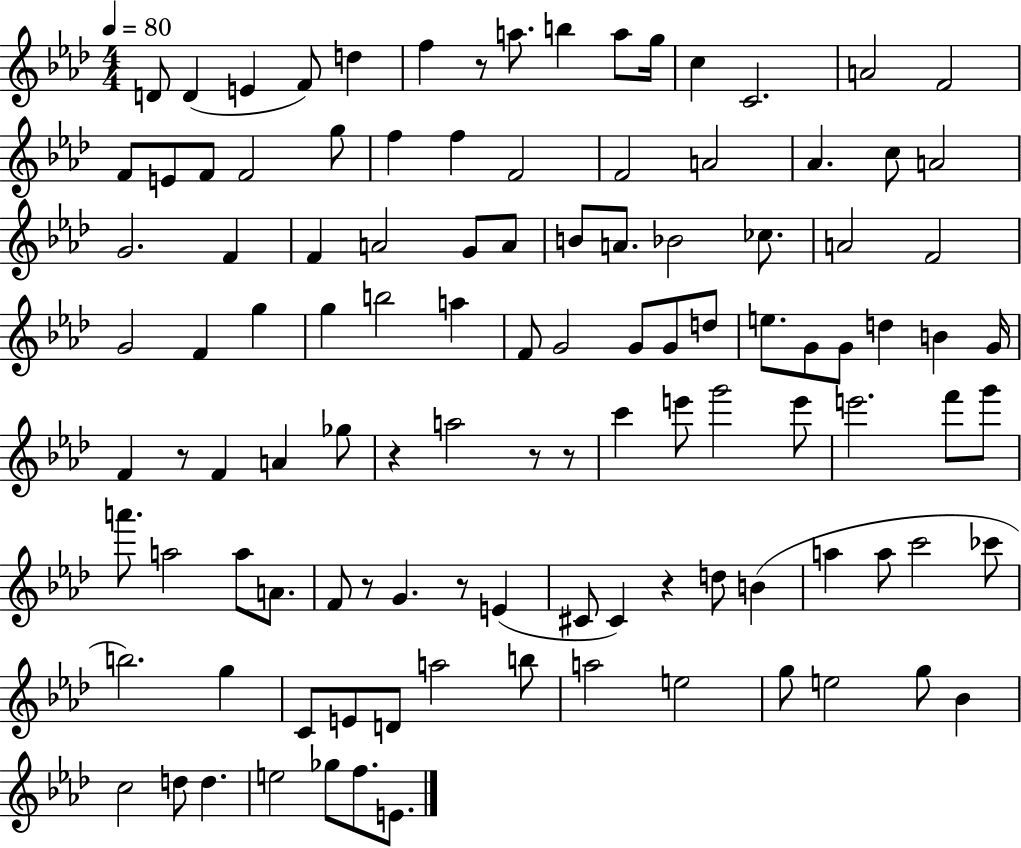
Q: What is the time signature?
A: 4/4